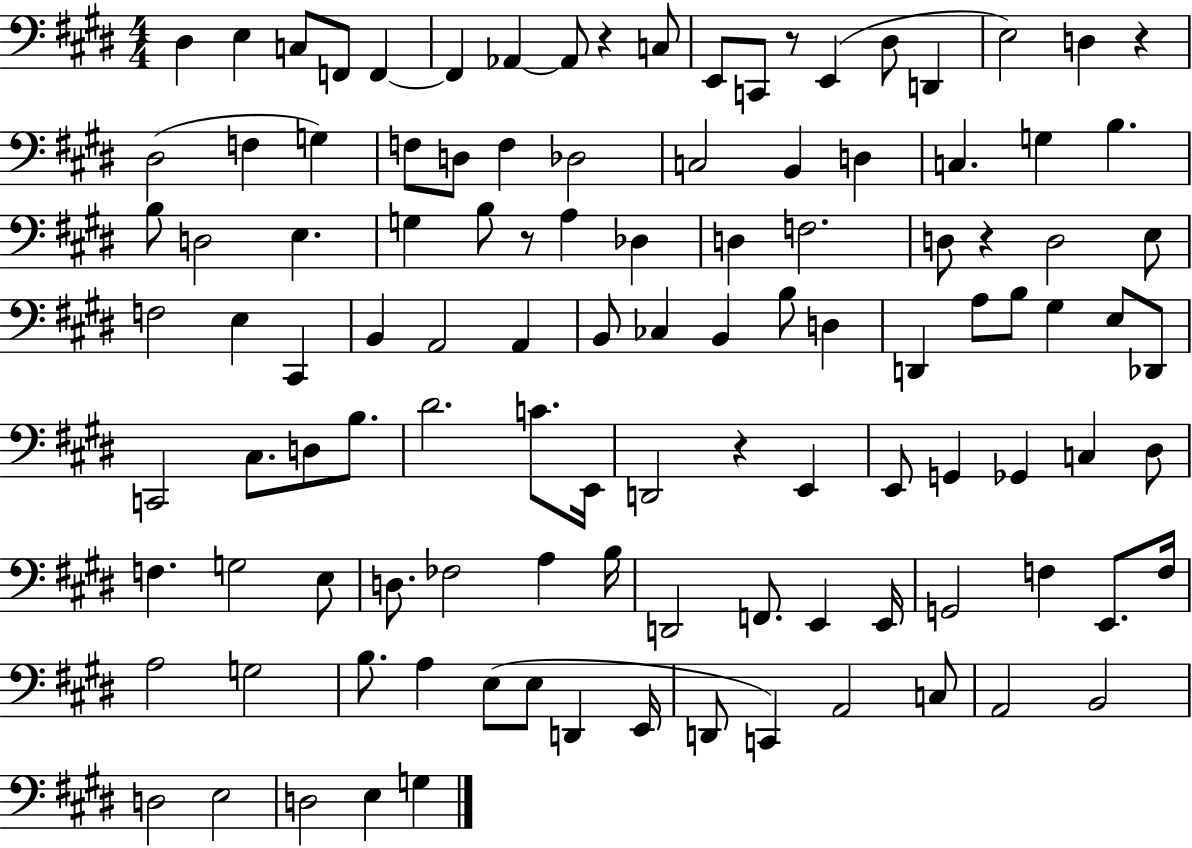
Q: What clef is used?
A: bass